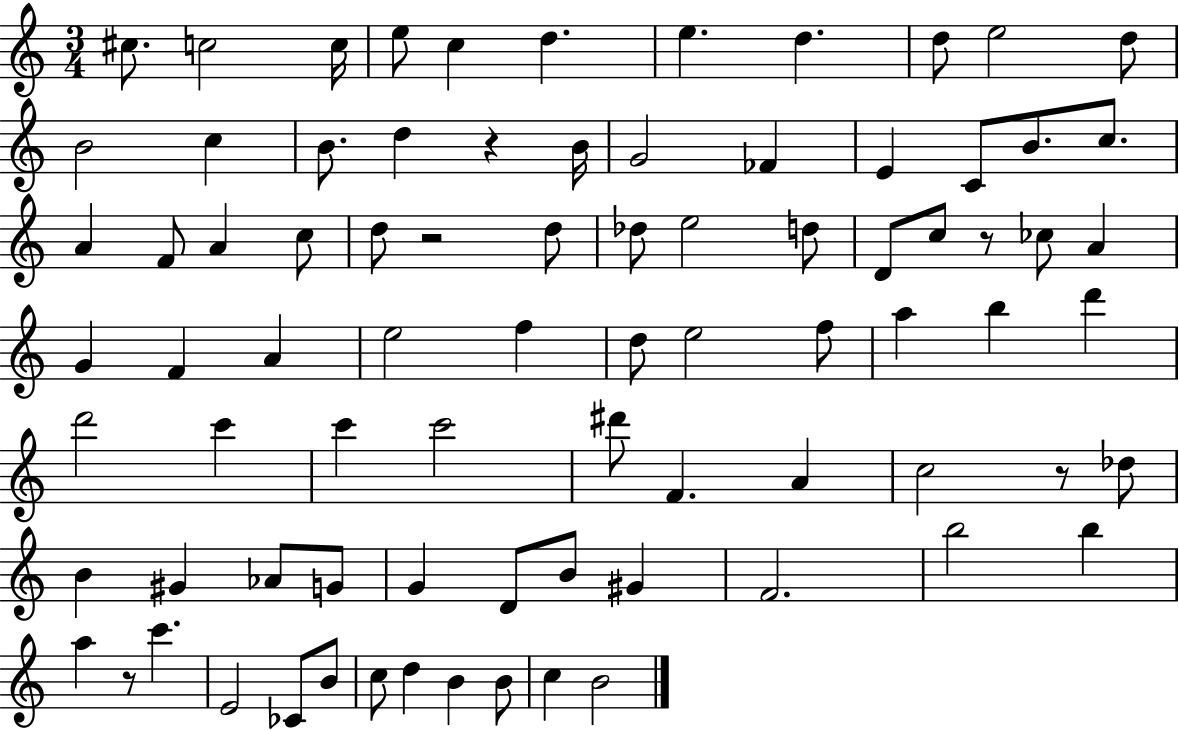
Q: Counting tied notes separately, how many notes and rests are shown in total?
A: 82